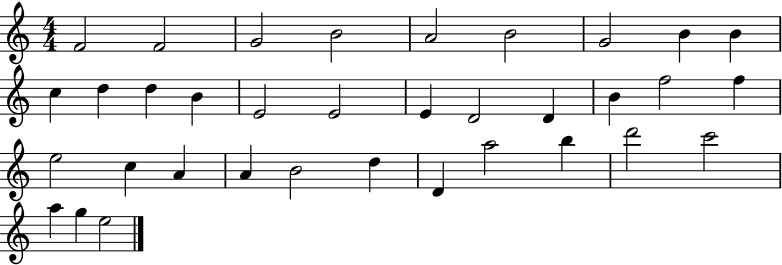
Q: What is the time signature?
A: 4/4